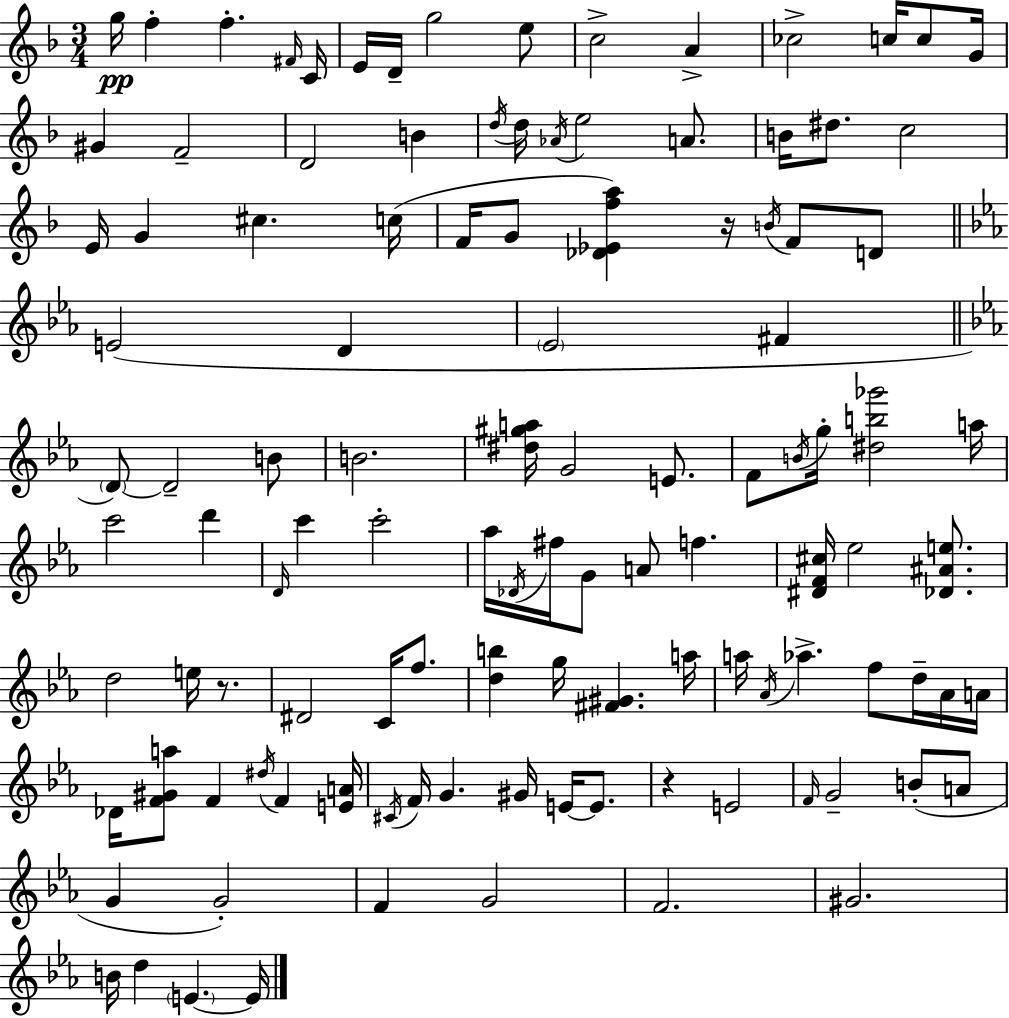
{
  \clef treble
  \numericTimeSignature
  \time 3/4
  \key f \major
  g''16\pp f''4-. f''4.-. \grace { fis'16 } c'16 | e'16 d'16-- g''2 e''8 | c''2-> a'4-> | ces''2-> c''16 c''8 g'16 | \break gis'4 f'2-- | d'2 b'4 | \acciaccatura { d''16 } d''16 \acciaccatura { aes'16 } e''2 a'8. | b'16 dis''8. c''2 | \break e'16 g'4 cis''4. c''16( | f'16 g'8 <des' ees' f'' a''>4) r16 \acciaccatura { b'16 } f'8 d'8 | \bar "||" \break \key ees \major e'2( d'4 | \parenthesize ees'2 fis'4 | \bar "||" \break \key c \minor \parenthesize d'8~) d'2-- b'8 | b'2. | <dis'' gis'' a''>16 g'2 e'8. | f'8 \acciaccatura { b'16 } g''16-. <dis'' b'' ges'''>2 a''16 | \break c'''2 d'''4 | \grace { d'16 } c'''4 c'''2-. | aes''16 \acciaccatura { des'16 } fis''16 g'8 a'8 f''4. | <dis' f' cis''>16 ees''2 <des' ais' e''>8. | \break d''2 e''16 r8. | dis'2 c'16 f''8. | <d'' b''>4 g''16 <fis' gis'>4. a''16 | a''16 \acciaccatura { aes'16 } aes''4.-> f''8 d''16-- aes'16 a'16 | \break des'16 <f' gis' a''>8 f'4 \acciaccatura { dis''16 } f'4 <e' a'>16 | \acciaccatura { cis'16 } f'16 g'4. gis'16 e'16~ e'8. | r4 e'2 | \grace { f'16 } g'2-- b'8-.( a'8 | \break g'4 g'2-.) | f'4 g'2 | f'2. | gis'2. | \break b'16 d''4 \parenthesize e'4.~ e'16 | \bar "|."
}